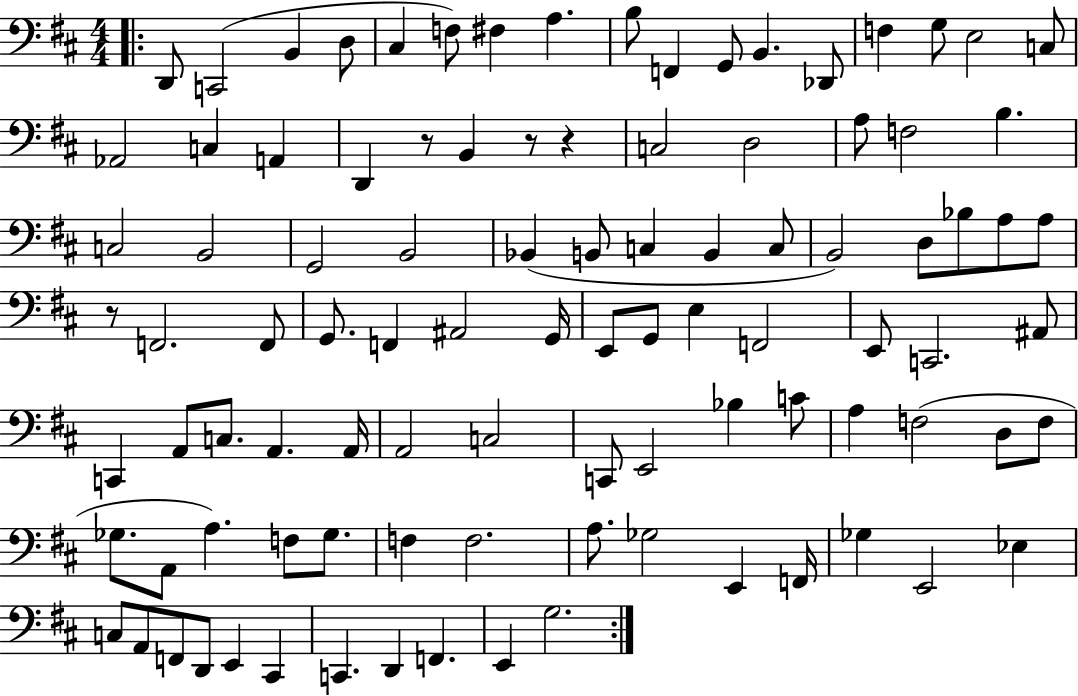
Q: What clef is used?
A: bass